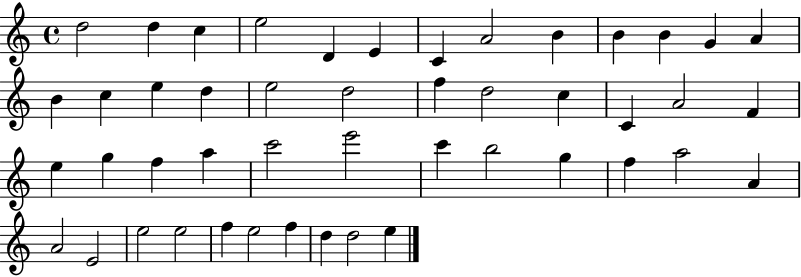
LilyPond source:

{
  \clef treble
  \time 4/4
  \defaultTimeSignature
  \key c \major
  d''2 d''4 c''4 | e''2 d'4 e'4 | c'4 a'2 b'4 | b'4 b'4 g'4 a'4 | \break b'4 c''4 e''4 d''4 | e''2 d''2 | f''4 d''2 c''4 | c'4 a'2 f'4 | \break e''4 g''4 f''4 a''4 | c'''2 e'''2 | c'''4 b''2 g''4 | f''4 a''2 a'4 | \break a'2 e'2 | e''2 e''2 | f''4 e''2 f''4 | d''4 d''2 e''4 | \break \bar "|."
}